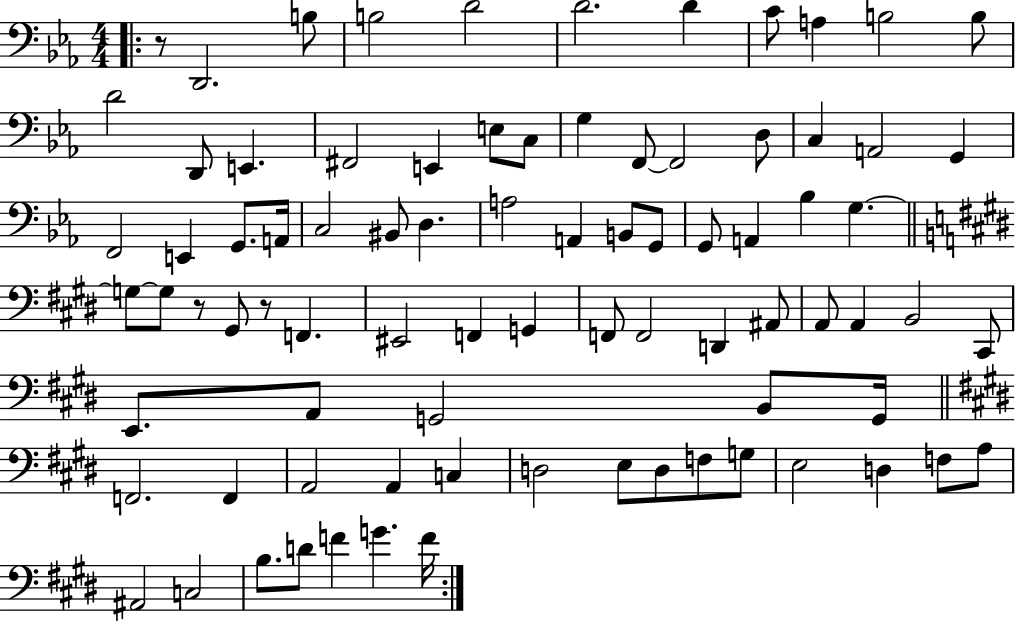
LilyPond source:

{
  \clef bass
  \numericTimeSignature
  \time 4/4
  \key ees \major
  \repeat volta 2 { \bar ".|:" r8 d,2. b8 | b2 d'2 | d'2. d'4 | c'8 a4 b2 b8 | \break d'2 d,8 e,4. | fis,2 e,4 e8 c8 | g4 f,8~ f,2 d8 | c4 a,2 g,4 | \break f,2 e,4 g,8. a,16 | c2 bis,8 d4. | a2 a,4 b,8 g,8 | g,8 a,4 bes4 g4.~ | \break \bar "||" \break \key e \major g8~ g8 r8 gis,8 r8 f,4. | eis,2 f,4 g,4 | f,8 f,2 d,4 ais,8 | a,8 a,4 b,2 cis,8 | \break e,8. a,8 g,2 b,8 g,16 | \bar "||" \break \key e \major f,2. f,4 | a,2 a,4 c4 | d2 e8 d8 f8 g8 | e2 d4 f8 a8 | \break ais,2 c2 | b8. d'8 f'4 g'4. f'16 | }
}